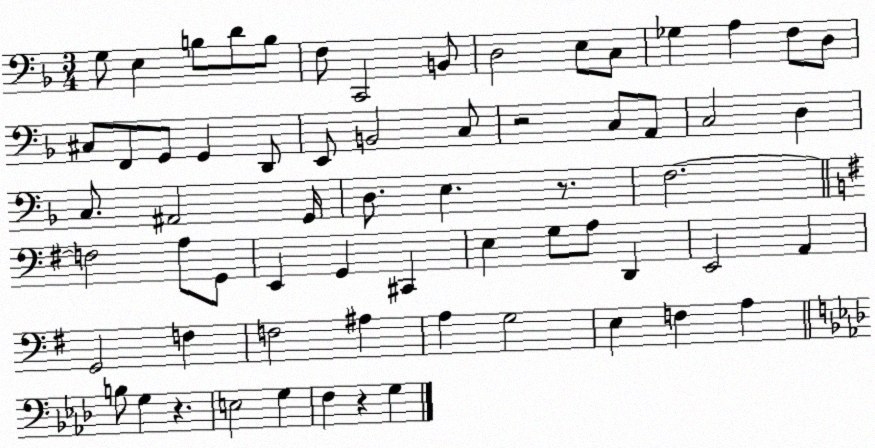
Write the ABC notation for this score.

X:1
T:
M:3/4
L:1/8
K:F clef=bass
G, E,2 =B, D =B, | F, C,,4 =B,, | D,4 E, C, | _G,2 A,2 F, D, |
^C, F,, G,, G,,2 D,, | E,, =B,,4 C, | z4 C, A,, | C,4 D,2 |
C,3/2 ^A,,4 G,,/2 | D,3/2 E,3 z3/2 | F,6- ||
K:G clef=bass
=F,4 A, G,, | E,,2 G,,2 ^C,,2 | E,2 G, A, D,,2 | E,,4 A,,2 |
G,,4 =F,2 | =F,4 ^A,2 | A,2 G,4 | E,2 =F,2 A,2 ||
K:Fm clef=bass
=B, G,2 z3 | =E,4 G,2 | F,2 z2 G,2 |]